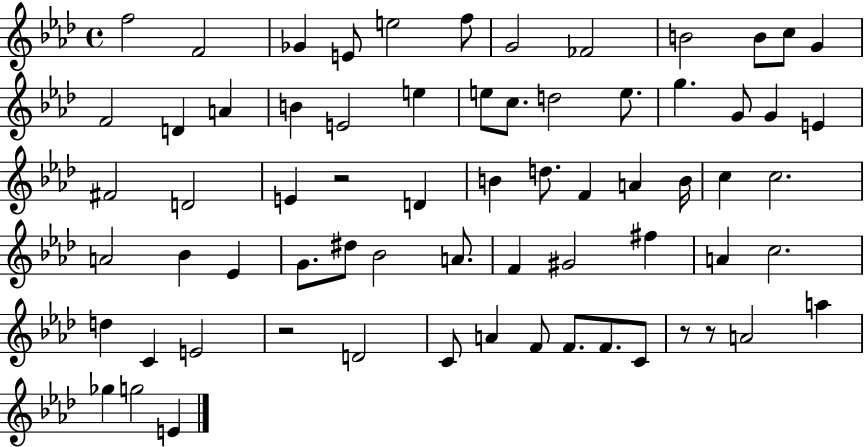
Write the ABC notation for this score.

X:1
T:
M:C
L:1/8
K:Ab
f4 F4 | _G2 =E =e4 f | G4 _F4 | =B4 =B c G2 |
F4 =D2 =A2 | =B2 =E4 =e2 | =e c3/2 =d4 =e3/2 | g3 G G2 =E2 |
^F4 =D4 | =E2 z4 =D2 | =B2 =d3/2 F2 =A2 =B/2 | c2 c6 |
=A4 B2 E2 | G3/2 ^d B4 =A3/2 | F2 ^G4 ^f2 | =A2 c6 |
=d2 C2 =E4 | z4 =D4 | C =A2 F F3/2 F3/2 C | z z =A4 =a2 |
_g2 =g4 =E2 |]